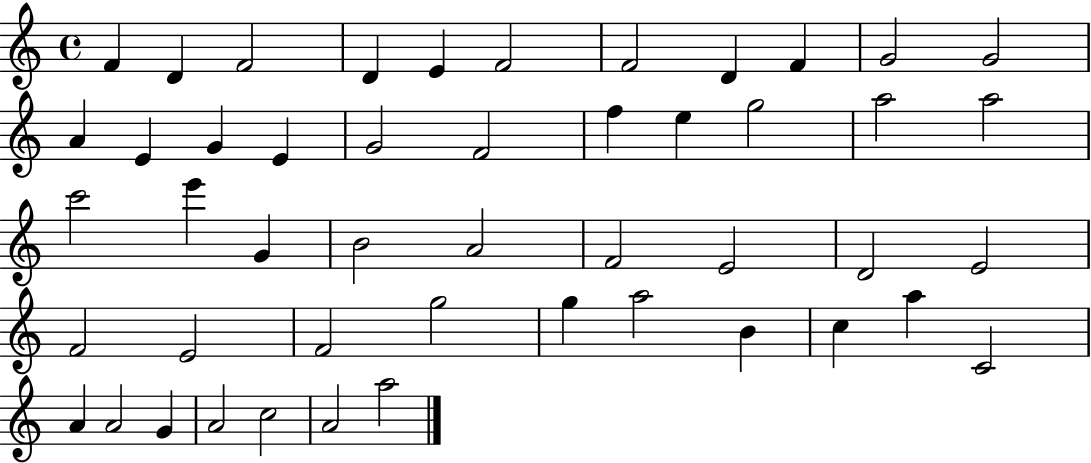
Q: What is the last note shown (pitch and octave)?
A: A5